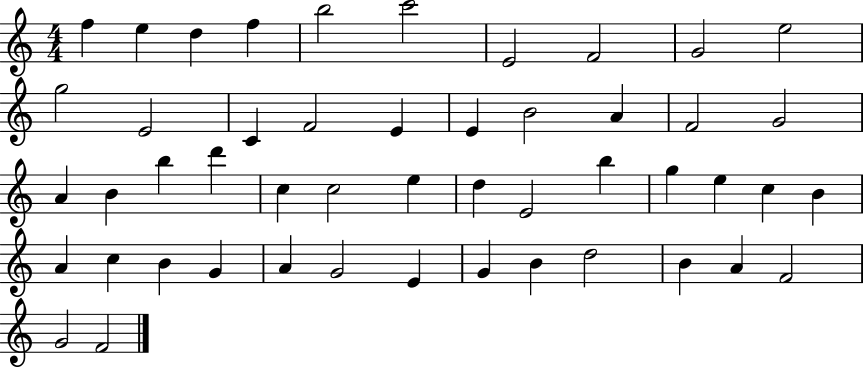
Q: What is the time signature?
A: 4/4